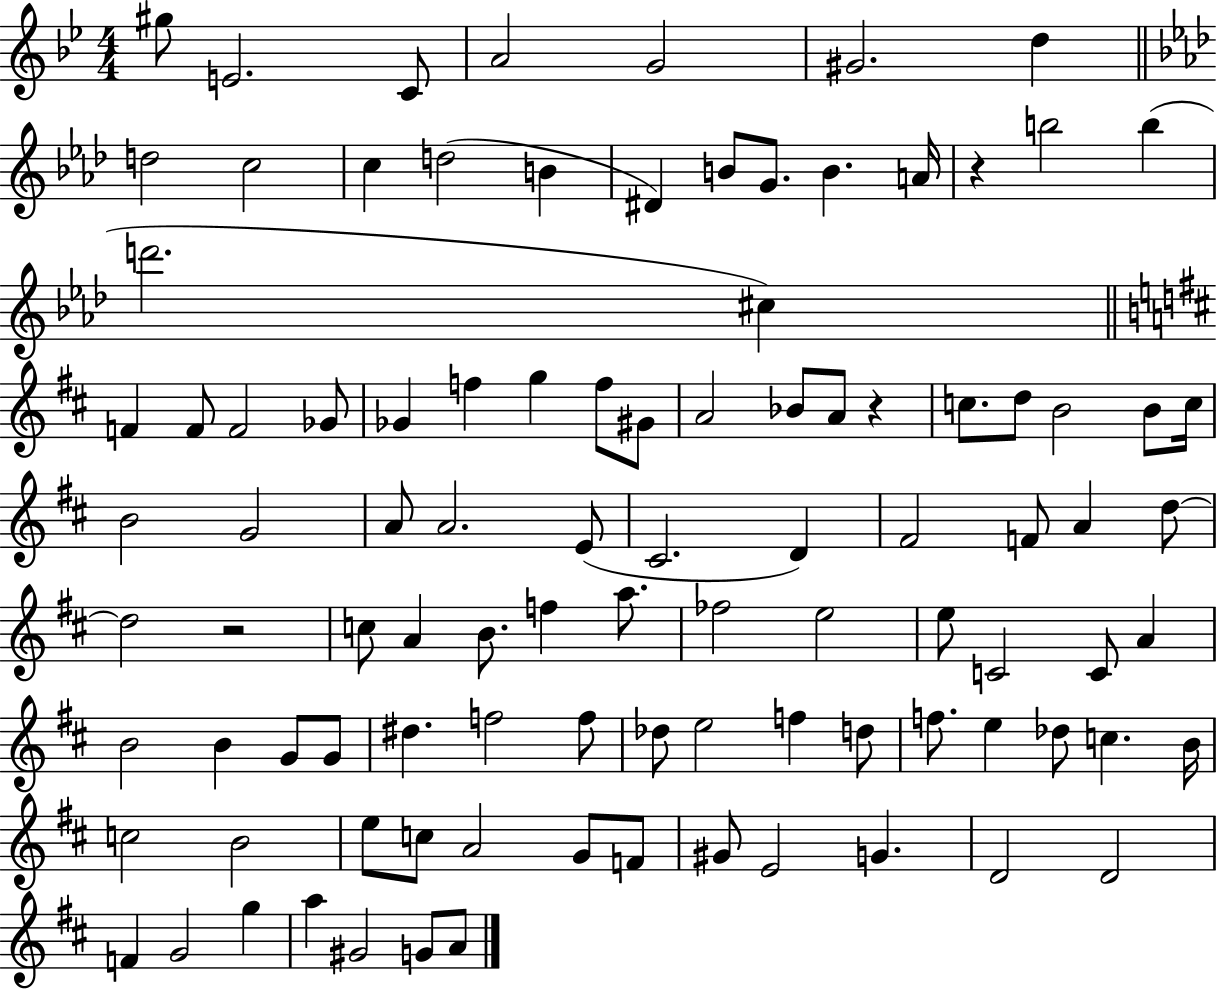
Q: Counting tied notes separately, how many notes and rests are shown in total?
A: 99